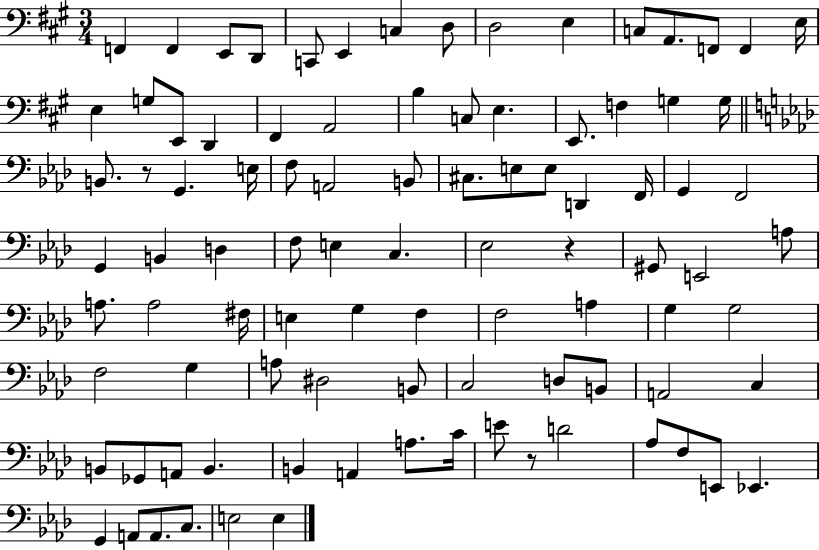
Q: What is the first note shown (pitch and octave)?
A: F2